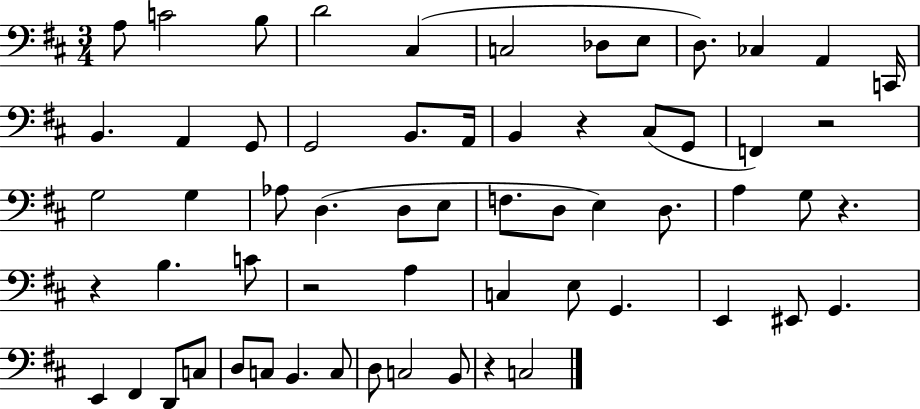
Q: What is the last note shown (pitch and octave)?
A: C3